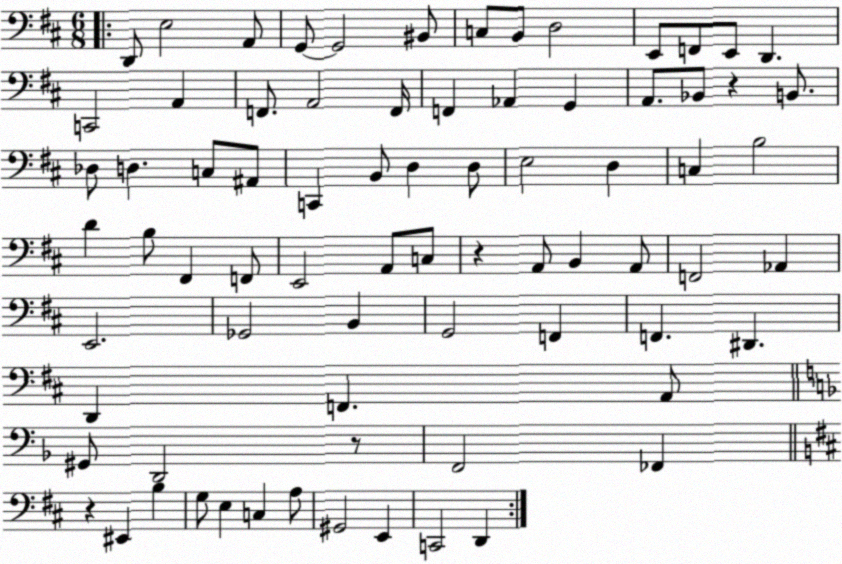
X:1
T:
M:6/8
L:1/8
K:D clef=bass
|: D,, E,4 A,, | G,,- G,,4 ^B,, | =C, B,, D,4 | E,, =F,, E,, D,,3 |
=C,,4 A,,2 | =F,,3/2 A,,4 =F,,/2 | =F,,2 _A,,2 G,,2 | A,,3/2 _B,, z2 =B,,3/2 |
_D, =D,3 =C, ^A,, | =C,,2 B,, D,2 D, | E,4 D,2 | =C,2 B,4 |
D2 B, F,,2 =F,, | E,,4 A,, =C, | z2 A,, B,,2 A,, | =F,,4 _A,,2 |
E,,6 | _G,,4 B,,2 | G,,4 =F,,2 | =F,,3 ^D,,3 |
D,,2 =F,,3 A,, ||
K:F clef=bass
^G,, D,,4 z | F,,4 _F,,2 ||
K:Bm clef=bass
z2 ^E,,2 B,2 | G, E,2 =C,2 A, | ^G,,4 E,,2 | =C,,4 D,,2 :|